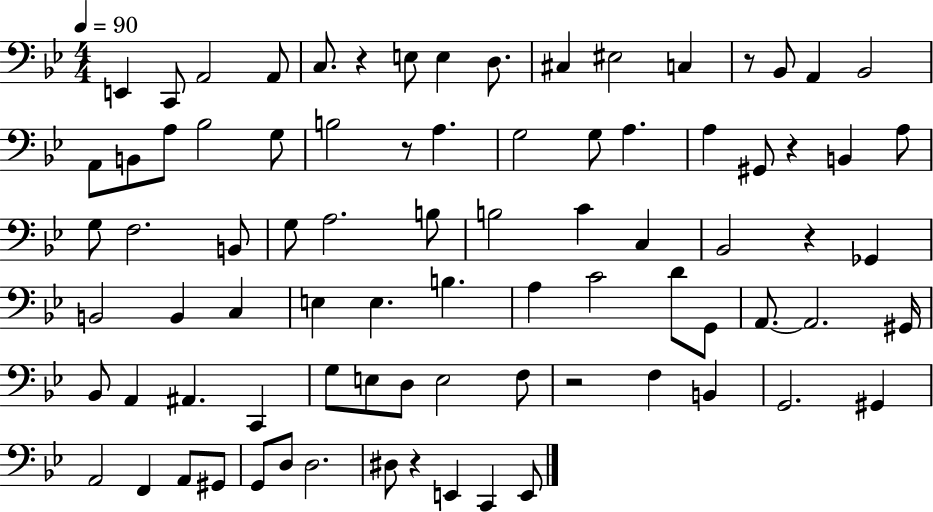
E2/q C2/e A2/h A2/e C3/e. R/q E3/e E3/q D3/e. C#3/q E#3/h C3/q R/e Bb2/e A2/q Bb2/h A2/e B2/e A3/e Bb3/h G3/e B3/h R/e A3/q. G3/h G3/e A3/q. A3/q G#2/e R/q B2/q A3/e G3/e F3/h. B2/e G3/e A3/h. B3/e B3/h C4/q C3/q Bb2/h R/q Gb2/q B2/h B2/q C3/q E3/q E3/q. B3/q. A3/q C4/h D4/e G2/e A2/e. A2/h. G#2/s Bb2/e A2/q A#2/q. C2/q G3/e E3/e D3/e E3/h F3/e R/h F3/q B2/q G2/h. G#2/q A2/h F2/q A2/e G#2/e G2/e D3/e D3/h. D#3/e R/q E2/q C2/q E2/e